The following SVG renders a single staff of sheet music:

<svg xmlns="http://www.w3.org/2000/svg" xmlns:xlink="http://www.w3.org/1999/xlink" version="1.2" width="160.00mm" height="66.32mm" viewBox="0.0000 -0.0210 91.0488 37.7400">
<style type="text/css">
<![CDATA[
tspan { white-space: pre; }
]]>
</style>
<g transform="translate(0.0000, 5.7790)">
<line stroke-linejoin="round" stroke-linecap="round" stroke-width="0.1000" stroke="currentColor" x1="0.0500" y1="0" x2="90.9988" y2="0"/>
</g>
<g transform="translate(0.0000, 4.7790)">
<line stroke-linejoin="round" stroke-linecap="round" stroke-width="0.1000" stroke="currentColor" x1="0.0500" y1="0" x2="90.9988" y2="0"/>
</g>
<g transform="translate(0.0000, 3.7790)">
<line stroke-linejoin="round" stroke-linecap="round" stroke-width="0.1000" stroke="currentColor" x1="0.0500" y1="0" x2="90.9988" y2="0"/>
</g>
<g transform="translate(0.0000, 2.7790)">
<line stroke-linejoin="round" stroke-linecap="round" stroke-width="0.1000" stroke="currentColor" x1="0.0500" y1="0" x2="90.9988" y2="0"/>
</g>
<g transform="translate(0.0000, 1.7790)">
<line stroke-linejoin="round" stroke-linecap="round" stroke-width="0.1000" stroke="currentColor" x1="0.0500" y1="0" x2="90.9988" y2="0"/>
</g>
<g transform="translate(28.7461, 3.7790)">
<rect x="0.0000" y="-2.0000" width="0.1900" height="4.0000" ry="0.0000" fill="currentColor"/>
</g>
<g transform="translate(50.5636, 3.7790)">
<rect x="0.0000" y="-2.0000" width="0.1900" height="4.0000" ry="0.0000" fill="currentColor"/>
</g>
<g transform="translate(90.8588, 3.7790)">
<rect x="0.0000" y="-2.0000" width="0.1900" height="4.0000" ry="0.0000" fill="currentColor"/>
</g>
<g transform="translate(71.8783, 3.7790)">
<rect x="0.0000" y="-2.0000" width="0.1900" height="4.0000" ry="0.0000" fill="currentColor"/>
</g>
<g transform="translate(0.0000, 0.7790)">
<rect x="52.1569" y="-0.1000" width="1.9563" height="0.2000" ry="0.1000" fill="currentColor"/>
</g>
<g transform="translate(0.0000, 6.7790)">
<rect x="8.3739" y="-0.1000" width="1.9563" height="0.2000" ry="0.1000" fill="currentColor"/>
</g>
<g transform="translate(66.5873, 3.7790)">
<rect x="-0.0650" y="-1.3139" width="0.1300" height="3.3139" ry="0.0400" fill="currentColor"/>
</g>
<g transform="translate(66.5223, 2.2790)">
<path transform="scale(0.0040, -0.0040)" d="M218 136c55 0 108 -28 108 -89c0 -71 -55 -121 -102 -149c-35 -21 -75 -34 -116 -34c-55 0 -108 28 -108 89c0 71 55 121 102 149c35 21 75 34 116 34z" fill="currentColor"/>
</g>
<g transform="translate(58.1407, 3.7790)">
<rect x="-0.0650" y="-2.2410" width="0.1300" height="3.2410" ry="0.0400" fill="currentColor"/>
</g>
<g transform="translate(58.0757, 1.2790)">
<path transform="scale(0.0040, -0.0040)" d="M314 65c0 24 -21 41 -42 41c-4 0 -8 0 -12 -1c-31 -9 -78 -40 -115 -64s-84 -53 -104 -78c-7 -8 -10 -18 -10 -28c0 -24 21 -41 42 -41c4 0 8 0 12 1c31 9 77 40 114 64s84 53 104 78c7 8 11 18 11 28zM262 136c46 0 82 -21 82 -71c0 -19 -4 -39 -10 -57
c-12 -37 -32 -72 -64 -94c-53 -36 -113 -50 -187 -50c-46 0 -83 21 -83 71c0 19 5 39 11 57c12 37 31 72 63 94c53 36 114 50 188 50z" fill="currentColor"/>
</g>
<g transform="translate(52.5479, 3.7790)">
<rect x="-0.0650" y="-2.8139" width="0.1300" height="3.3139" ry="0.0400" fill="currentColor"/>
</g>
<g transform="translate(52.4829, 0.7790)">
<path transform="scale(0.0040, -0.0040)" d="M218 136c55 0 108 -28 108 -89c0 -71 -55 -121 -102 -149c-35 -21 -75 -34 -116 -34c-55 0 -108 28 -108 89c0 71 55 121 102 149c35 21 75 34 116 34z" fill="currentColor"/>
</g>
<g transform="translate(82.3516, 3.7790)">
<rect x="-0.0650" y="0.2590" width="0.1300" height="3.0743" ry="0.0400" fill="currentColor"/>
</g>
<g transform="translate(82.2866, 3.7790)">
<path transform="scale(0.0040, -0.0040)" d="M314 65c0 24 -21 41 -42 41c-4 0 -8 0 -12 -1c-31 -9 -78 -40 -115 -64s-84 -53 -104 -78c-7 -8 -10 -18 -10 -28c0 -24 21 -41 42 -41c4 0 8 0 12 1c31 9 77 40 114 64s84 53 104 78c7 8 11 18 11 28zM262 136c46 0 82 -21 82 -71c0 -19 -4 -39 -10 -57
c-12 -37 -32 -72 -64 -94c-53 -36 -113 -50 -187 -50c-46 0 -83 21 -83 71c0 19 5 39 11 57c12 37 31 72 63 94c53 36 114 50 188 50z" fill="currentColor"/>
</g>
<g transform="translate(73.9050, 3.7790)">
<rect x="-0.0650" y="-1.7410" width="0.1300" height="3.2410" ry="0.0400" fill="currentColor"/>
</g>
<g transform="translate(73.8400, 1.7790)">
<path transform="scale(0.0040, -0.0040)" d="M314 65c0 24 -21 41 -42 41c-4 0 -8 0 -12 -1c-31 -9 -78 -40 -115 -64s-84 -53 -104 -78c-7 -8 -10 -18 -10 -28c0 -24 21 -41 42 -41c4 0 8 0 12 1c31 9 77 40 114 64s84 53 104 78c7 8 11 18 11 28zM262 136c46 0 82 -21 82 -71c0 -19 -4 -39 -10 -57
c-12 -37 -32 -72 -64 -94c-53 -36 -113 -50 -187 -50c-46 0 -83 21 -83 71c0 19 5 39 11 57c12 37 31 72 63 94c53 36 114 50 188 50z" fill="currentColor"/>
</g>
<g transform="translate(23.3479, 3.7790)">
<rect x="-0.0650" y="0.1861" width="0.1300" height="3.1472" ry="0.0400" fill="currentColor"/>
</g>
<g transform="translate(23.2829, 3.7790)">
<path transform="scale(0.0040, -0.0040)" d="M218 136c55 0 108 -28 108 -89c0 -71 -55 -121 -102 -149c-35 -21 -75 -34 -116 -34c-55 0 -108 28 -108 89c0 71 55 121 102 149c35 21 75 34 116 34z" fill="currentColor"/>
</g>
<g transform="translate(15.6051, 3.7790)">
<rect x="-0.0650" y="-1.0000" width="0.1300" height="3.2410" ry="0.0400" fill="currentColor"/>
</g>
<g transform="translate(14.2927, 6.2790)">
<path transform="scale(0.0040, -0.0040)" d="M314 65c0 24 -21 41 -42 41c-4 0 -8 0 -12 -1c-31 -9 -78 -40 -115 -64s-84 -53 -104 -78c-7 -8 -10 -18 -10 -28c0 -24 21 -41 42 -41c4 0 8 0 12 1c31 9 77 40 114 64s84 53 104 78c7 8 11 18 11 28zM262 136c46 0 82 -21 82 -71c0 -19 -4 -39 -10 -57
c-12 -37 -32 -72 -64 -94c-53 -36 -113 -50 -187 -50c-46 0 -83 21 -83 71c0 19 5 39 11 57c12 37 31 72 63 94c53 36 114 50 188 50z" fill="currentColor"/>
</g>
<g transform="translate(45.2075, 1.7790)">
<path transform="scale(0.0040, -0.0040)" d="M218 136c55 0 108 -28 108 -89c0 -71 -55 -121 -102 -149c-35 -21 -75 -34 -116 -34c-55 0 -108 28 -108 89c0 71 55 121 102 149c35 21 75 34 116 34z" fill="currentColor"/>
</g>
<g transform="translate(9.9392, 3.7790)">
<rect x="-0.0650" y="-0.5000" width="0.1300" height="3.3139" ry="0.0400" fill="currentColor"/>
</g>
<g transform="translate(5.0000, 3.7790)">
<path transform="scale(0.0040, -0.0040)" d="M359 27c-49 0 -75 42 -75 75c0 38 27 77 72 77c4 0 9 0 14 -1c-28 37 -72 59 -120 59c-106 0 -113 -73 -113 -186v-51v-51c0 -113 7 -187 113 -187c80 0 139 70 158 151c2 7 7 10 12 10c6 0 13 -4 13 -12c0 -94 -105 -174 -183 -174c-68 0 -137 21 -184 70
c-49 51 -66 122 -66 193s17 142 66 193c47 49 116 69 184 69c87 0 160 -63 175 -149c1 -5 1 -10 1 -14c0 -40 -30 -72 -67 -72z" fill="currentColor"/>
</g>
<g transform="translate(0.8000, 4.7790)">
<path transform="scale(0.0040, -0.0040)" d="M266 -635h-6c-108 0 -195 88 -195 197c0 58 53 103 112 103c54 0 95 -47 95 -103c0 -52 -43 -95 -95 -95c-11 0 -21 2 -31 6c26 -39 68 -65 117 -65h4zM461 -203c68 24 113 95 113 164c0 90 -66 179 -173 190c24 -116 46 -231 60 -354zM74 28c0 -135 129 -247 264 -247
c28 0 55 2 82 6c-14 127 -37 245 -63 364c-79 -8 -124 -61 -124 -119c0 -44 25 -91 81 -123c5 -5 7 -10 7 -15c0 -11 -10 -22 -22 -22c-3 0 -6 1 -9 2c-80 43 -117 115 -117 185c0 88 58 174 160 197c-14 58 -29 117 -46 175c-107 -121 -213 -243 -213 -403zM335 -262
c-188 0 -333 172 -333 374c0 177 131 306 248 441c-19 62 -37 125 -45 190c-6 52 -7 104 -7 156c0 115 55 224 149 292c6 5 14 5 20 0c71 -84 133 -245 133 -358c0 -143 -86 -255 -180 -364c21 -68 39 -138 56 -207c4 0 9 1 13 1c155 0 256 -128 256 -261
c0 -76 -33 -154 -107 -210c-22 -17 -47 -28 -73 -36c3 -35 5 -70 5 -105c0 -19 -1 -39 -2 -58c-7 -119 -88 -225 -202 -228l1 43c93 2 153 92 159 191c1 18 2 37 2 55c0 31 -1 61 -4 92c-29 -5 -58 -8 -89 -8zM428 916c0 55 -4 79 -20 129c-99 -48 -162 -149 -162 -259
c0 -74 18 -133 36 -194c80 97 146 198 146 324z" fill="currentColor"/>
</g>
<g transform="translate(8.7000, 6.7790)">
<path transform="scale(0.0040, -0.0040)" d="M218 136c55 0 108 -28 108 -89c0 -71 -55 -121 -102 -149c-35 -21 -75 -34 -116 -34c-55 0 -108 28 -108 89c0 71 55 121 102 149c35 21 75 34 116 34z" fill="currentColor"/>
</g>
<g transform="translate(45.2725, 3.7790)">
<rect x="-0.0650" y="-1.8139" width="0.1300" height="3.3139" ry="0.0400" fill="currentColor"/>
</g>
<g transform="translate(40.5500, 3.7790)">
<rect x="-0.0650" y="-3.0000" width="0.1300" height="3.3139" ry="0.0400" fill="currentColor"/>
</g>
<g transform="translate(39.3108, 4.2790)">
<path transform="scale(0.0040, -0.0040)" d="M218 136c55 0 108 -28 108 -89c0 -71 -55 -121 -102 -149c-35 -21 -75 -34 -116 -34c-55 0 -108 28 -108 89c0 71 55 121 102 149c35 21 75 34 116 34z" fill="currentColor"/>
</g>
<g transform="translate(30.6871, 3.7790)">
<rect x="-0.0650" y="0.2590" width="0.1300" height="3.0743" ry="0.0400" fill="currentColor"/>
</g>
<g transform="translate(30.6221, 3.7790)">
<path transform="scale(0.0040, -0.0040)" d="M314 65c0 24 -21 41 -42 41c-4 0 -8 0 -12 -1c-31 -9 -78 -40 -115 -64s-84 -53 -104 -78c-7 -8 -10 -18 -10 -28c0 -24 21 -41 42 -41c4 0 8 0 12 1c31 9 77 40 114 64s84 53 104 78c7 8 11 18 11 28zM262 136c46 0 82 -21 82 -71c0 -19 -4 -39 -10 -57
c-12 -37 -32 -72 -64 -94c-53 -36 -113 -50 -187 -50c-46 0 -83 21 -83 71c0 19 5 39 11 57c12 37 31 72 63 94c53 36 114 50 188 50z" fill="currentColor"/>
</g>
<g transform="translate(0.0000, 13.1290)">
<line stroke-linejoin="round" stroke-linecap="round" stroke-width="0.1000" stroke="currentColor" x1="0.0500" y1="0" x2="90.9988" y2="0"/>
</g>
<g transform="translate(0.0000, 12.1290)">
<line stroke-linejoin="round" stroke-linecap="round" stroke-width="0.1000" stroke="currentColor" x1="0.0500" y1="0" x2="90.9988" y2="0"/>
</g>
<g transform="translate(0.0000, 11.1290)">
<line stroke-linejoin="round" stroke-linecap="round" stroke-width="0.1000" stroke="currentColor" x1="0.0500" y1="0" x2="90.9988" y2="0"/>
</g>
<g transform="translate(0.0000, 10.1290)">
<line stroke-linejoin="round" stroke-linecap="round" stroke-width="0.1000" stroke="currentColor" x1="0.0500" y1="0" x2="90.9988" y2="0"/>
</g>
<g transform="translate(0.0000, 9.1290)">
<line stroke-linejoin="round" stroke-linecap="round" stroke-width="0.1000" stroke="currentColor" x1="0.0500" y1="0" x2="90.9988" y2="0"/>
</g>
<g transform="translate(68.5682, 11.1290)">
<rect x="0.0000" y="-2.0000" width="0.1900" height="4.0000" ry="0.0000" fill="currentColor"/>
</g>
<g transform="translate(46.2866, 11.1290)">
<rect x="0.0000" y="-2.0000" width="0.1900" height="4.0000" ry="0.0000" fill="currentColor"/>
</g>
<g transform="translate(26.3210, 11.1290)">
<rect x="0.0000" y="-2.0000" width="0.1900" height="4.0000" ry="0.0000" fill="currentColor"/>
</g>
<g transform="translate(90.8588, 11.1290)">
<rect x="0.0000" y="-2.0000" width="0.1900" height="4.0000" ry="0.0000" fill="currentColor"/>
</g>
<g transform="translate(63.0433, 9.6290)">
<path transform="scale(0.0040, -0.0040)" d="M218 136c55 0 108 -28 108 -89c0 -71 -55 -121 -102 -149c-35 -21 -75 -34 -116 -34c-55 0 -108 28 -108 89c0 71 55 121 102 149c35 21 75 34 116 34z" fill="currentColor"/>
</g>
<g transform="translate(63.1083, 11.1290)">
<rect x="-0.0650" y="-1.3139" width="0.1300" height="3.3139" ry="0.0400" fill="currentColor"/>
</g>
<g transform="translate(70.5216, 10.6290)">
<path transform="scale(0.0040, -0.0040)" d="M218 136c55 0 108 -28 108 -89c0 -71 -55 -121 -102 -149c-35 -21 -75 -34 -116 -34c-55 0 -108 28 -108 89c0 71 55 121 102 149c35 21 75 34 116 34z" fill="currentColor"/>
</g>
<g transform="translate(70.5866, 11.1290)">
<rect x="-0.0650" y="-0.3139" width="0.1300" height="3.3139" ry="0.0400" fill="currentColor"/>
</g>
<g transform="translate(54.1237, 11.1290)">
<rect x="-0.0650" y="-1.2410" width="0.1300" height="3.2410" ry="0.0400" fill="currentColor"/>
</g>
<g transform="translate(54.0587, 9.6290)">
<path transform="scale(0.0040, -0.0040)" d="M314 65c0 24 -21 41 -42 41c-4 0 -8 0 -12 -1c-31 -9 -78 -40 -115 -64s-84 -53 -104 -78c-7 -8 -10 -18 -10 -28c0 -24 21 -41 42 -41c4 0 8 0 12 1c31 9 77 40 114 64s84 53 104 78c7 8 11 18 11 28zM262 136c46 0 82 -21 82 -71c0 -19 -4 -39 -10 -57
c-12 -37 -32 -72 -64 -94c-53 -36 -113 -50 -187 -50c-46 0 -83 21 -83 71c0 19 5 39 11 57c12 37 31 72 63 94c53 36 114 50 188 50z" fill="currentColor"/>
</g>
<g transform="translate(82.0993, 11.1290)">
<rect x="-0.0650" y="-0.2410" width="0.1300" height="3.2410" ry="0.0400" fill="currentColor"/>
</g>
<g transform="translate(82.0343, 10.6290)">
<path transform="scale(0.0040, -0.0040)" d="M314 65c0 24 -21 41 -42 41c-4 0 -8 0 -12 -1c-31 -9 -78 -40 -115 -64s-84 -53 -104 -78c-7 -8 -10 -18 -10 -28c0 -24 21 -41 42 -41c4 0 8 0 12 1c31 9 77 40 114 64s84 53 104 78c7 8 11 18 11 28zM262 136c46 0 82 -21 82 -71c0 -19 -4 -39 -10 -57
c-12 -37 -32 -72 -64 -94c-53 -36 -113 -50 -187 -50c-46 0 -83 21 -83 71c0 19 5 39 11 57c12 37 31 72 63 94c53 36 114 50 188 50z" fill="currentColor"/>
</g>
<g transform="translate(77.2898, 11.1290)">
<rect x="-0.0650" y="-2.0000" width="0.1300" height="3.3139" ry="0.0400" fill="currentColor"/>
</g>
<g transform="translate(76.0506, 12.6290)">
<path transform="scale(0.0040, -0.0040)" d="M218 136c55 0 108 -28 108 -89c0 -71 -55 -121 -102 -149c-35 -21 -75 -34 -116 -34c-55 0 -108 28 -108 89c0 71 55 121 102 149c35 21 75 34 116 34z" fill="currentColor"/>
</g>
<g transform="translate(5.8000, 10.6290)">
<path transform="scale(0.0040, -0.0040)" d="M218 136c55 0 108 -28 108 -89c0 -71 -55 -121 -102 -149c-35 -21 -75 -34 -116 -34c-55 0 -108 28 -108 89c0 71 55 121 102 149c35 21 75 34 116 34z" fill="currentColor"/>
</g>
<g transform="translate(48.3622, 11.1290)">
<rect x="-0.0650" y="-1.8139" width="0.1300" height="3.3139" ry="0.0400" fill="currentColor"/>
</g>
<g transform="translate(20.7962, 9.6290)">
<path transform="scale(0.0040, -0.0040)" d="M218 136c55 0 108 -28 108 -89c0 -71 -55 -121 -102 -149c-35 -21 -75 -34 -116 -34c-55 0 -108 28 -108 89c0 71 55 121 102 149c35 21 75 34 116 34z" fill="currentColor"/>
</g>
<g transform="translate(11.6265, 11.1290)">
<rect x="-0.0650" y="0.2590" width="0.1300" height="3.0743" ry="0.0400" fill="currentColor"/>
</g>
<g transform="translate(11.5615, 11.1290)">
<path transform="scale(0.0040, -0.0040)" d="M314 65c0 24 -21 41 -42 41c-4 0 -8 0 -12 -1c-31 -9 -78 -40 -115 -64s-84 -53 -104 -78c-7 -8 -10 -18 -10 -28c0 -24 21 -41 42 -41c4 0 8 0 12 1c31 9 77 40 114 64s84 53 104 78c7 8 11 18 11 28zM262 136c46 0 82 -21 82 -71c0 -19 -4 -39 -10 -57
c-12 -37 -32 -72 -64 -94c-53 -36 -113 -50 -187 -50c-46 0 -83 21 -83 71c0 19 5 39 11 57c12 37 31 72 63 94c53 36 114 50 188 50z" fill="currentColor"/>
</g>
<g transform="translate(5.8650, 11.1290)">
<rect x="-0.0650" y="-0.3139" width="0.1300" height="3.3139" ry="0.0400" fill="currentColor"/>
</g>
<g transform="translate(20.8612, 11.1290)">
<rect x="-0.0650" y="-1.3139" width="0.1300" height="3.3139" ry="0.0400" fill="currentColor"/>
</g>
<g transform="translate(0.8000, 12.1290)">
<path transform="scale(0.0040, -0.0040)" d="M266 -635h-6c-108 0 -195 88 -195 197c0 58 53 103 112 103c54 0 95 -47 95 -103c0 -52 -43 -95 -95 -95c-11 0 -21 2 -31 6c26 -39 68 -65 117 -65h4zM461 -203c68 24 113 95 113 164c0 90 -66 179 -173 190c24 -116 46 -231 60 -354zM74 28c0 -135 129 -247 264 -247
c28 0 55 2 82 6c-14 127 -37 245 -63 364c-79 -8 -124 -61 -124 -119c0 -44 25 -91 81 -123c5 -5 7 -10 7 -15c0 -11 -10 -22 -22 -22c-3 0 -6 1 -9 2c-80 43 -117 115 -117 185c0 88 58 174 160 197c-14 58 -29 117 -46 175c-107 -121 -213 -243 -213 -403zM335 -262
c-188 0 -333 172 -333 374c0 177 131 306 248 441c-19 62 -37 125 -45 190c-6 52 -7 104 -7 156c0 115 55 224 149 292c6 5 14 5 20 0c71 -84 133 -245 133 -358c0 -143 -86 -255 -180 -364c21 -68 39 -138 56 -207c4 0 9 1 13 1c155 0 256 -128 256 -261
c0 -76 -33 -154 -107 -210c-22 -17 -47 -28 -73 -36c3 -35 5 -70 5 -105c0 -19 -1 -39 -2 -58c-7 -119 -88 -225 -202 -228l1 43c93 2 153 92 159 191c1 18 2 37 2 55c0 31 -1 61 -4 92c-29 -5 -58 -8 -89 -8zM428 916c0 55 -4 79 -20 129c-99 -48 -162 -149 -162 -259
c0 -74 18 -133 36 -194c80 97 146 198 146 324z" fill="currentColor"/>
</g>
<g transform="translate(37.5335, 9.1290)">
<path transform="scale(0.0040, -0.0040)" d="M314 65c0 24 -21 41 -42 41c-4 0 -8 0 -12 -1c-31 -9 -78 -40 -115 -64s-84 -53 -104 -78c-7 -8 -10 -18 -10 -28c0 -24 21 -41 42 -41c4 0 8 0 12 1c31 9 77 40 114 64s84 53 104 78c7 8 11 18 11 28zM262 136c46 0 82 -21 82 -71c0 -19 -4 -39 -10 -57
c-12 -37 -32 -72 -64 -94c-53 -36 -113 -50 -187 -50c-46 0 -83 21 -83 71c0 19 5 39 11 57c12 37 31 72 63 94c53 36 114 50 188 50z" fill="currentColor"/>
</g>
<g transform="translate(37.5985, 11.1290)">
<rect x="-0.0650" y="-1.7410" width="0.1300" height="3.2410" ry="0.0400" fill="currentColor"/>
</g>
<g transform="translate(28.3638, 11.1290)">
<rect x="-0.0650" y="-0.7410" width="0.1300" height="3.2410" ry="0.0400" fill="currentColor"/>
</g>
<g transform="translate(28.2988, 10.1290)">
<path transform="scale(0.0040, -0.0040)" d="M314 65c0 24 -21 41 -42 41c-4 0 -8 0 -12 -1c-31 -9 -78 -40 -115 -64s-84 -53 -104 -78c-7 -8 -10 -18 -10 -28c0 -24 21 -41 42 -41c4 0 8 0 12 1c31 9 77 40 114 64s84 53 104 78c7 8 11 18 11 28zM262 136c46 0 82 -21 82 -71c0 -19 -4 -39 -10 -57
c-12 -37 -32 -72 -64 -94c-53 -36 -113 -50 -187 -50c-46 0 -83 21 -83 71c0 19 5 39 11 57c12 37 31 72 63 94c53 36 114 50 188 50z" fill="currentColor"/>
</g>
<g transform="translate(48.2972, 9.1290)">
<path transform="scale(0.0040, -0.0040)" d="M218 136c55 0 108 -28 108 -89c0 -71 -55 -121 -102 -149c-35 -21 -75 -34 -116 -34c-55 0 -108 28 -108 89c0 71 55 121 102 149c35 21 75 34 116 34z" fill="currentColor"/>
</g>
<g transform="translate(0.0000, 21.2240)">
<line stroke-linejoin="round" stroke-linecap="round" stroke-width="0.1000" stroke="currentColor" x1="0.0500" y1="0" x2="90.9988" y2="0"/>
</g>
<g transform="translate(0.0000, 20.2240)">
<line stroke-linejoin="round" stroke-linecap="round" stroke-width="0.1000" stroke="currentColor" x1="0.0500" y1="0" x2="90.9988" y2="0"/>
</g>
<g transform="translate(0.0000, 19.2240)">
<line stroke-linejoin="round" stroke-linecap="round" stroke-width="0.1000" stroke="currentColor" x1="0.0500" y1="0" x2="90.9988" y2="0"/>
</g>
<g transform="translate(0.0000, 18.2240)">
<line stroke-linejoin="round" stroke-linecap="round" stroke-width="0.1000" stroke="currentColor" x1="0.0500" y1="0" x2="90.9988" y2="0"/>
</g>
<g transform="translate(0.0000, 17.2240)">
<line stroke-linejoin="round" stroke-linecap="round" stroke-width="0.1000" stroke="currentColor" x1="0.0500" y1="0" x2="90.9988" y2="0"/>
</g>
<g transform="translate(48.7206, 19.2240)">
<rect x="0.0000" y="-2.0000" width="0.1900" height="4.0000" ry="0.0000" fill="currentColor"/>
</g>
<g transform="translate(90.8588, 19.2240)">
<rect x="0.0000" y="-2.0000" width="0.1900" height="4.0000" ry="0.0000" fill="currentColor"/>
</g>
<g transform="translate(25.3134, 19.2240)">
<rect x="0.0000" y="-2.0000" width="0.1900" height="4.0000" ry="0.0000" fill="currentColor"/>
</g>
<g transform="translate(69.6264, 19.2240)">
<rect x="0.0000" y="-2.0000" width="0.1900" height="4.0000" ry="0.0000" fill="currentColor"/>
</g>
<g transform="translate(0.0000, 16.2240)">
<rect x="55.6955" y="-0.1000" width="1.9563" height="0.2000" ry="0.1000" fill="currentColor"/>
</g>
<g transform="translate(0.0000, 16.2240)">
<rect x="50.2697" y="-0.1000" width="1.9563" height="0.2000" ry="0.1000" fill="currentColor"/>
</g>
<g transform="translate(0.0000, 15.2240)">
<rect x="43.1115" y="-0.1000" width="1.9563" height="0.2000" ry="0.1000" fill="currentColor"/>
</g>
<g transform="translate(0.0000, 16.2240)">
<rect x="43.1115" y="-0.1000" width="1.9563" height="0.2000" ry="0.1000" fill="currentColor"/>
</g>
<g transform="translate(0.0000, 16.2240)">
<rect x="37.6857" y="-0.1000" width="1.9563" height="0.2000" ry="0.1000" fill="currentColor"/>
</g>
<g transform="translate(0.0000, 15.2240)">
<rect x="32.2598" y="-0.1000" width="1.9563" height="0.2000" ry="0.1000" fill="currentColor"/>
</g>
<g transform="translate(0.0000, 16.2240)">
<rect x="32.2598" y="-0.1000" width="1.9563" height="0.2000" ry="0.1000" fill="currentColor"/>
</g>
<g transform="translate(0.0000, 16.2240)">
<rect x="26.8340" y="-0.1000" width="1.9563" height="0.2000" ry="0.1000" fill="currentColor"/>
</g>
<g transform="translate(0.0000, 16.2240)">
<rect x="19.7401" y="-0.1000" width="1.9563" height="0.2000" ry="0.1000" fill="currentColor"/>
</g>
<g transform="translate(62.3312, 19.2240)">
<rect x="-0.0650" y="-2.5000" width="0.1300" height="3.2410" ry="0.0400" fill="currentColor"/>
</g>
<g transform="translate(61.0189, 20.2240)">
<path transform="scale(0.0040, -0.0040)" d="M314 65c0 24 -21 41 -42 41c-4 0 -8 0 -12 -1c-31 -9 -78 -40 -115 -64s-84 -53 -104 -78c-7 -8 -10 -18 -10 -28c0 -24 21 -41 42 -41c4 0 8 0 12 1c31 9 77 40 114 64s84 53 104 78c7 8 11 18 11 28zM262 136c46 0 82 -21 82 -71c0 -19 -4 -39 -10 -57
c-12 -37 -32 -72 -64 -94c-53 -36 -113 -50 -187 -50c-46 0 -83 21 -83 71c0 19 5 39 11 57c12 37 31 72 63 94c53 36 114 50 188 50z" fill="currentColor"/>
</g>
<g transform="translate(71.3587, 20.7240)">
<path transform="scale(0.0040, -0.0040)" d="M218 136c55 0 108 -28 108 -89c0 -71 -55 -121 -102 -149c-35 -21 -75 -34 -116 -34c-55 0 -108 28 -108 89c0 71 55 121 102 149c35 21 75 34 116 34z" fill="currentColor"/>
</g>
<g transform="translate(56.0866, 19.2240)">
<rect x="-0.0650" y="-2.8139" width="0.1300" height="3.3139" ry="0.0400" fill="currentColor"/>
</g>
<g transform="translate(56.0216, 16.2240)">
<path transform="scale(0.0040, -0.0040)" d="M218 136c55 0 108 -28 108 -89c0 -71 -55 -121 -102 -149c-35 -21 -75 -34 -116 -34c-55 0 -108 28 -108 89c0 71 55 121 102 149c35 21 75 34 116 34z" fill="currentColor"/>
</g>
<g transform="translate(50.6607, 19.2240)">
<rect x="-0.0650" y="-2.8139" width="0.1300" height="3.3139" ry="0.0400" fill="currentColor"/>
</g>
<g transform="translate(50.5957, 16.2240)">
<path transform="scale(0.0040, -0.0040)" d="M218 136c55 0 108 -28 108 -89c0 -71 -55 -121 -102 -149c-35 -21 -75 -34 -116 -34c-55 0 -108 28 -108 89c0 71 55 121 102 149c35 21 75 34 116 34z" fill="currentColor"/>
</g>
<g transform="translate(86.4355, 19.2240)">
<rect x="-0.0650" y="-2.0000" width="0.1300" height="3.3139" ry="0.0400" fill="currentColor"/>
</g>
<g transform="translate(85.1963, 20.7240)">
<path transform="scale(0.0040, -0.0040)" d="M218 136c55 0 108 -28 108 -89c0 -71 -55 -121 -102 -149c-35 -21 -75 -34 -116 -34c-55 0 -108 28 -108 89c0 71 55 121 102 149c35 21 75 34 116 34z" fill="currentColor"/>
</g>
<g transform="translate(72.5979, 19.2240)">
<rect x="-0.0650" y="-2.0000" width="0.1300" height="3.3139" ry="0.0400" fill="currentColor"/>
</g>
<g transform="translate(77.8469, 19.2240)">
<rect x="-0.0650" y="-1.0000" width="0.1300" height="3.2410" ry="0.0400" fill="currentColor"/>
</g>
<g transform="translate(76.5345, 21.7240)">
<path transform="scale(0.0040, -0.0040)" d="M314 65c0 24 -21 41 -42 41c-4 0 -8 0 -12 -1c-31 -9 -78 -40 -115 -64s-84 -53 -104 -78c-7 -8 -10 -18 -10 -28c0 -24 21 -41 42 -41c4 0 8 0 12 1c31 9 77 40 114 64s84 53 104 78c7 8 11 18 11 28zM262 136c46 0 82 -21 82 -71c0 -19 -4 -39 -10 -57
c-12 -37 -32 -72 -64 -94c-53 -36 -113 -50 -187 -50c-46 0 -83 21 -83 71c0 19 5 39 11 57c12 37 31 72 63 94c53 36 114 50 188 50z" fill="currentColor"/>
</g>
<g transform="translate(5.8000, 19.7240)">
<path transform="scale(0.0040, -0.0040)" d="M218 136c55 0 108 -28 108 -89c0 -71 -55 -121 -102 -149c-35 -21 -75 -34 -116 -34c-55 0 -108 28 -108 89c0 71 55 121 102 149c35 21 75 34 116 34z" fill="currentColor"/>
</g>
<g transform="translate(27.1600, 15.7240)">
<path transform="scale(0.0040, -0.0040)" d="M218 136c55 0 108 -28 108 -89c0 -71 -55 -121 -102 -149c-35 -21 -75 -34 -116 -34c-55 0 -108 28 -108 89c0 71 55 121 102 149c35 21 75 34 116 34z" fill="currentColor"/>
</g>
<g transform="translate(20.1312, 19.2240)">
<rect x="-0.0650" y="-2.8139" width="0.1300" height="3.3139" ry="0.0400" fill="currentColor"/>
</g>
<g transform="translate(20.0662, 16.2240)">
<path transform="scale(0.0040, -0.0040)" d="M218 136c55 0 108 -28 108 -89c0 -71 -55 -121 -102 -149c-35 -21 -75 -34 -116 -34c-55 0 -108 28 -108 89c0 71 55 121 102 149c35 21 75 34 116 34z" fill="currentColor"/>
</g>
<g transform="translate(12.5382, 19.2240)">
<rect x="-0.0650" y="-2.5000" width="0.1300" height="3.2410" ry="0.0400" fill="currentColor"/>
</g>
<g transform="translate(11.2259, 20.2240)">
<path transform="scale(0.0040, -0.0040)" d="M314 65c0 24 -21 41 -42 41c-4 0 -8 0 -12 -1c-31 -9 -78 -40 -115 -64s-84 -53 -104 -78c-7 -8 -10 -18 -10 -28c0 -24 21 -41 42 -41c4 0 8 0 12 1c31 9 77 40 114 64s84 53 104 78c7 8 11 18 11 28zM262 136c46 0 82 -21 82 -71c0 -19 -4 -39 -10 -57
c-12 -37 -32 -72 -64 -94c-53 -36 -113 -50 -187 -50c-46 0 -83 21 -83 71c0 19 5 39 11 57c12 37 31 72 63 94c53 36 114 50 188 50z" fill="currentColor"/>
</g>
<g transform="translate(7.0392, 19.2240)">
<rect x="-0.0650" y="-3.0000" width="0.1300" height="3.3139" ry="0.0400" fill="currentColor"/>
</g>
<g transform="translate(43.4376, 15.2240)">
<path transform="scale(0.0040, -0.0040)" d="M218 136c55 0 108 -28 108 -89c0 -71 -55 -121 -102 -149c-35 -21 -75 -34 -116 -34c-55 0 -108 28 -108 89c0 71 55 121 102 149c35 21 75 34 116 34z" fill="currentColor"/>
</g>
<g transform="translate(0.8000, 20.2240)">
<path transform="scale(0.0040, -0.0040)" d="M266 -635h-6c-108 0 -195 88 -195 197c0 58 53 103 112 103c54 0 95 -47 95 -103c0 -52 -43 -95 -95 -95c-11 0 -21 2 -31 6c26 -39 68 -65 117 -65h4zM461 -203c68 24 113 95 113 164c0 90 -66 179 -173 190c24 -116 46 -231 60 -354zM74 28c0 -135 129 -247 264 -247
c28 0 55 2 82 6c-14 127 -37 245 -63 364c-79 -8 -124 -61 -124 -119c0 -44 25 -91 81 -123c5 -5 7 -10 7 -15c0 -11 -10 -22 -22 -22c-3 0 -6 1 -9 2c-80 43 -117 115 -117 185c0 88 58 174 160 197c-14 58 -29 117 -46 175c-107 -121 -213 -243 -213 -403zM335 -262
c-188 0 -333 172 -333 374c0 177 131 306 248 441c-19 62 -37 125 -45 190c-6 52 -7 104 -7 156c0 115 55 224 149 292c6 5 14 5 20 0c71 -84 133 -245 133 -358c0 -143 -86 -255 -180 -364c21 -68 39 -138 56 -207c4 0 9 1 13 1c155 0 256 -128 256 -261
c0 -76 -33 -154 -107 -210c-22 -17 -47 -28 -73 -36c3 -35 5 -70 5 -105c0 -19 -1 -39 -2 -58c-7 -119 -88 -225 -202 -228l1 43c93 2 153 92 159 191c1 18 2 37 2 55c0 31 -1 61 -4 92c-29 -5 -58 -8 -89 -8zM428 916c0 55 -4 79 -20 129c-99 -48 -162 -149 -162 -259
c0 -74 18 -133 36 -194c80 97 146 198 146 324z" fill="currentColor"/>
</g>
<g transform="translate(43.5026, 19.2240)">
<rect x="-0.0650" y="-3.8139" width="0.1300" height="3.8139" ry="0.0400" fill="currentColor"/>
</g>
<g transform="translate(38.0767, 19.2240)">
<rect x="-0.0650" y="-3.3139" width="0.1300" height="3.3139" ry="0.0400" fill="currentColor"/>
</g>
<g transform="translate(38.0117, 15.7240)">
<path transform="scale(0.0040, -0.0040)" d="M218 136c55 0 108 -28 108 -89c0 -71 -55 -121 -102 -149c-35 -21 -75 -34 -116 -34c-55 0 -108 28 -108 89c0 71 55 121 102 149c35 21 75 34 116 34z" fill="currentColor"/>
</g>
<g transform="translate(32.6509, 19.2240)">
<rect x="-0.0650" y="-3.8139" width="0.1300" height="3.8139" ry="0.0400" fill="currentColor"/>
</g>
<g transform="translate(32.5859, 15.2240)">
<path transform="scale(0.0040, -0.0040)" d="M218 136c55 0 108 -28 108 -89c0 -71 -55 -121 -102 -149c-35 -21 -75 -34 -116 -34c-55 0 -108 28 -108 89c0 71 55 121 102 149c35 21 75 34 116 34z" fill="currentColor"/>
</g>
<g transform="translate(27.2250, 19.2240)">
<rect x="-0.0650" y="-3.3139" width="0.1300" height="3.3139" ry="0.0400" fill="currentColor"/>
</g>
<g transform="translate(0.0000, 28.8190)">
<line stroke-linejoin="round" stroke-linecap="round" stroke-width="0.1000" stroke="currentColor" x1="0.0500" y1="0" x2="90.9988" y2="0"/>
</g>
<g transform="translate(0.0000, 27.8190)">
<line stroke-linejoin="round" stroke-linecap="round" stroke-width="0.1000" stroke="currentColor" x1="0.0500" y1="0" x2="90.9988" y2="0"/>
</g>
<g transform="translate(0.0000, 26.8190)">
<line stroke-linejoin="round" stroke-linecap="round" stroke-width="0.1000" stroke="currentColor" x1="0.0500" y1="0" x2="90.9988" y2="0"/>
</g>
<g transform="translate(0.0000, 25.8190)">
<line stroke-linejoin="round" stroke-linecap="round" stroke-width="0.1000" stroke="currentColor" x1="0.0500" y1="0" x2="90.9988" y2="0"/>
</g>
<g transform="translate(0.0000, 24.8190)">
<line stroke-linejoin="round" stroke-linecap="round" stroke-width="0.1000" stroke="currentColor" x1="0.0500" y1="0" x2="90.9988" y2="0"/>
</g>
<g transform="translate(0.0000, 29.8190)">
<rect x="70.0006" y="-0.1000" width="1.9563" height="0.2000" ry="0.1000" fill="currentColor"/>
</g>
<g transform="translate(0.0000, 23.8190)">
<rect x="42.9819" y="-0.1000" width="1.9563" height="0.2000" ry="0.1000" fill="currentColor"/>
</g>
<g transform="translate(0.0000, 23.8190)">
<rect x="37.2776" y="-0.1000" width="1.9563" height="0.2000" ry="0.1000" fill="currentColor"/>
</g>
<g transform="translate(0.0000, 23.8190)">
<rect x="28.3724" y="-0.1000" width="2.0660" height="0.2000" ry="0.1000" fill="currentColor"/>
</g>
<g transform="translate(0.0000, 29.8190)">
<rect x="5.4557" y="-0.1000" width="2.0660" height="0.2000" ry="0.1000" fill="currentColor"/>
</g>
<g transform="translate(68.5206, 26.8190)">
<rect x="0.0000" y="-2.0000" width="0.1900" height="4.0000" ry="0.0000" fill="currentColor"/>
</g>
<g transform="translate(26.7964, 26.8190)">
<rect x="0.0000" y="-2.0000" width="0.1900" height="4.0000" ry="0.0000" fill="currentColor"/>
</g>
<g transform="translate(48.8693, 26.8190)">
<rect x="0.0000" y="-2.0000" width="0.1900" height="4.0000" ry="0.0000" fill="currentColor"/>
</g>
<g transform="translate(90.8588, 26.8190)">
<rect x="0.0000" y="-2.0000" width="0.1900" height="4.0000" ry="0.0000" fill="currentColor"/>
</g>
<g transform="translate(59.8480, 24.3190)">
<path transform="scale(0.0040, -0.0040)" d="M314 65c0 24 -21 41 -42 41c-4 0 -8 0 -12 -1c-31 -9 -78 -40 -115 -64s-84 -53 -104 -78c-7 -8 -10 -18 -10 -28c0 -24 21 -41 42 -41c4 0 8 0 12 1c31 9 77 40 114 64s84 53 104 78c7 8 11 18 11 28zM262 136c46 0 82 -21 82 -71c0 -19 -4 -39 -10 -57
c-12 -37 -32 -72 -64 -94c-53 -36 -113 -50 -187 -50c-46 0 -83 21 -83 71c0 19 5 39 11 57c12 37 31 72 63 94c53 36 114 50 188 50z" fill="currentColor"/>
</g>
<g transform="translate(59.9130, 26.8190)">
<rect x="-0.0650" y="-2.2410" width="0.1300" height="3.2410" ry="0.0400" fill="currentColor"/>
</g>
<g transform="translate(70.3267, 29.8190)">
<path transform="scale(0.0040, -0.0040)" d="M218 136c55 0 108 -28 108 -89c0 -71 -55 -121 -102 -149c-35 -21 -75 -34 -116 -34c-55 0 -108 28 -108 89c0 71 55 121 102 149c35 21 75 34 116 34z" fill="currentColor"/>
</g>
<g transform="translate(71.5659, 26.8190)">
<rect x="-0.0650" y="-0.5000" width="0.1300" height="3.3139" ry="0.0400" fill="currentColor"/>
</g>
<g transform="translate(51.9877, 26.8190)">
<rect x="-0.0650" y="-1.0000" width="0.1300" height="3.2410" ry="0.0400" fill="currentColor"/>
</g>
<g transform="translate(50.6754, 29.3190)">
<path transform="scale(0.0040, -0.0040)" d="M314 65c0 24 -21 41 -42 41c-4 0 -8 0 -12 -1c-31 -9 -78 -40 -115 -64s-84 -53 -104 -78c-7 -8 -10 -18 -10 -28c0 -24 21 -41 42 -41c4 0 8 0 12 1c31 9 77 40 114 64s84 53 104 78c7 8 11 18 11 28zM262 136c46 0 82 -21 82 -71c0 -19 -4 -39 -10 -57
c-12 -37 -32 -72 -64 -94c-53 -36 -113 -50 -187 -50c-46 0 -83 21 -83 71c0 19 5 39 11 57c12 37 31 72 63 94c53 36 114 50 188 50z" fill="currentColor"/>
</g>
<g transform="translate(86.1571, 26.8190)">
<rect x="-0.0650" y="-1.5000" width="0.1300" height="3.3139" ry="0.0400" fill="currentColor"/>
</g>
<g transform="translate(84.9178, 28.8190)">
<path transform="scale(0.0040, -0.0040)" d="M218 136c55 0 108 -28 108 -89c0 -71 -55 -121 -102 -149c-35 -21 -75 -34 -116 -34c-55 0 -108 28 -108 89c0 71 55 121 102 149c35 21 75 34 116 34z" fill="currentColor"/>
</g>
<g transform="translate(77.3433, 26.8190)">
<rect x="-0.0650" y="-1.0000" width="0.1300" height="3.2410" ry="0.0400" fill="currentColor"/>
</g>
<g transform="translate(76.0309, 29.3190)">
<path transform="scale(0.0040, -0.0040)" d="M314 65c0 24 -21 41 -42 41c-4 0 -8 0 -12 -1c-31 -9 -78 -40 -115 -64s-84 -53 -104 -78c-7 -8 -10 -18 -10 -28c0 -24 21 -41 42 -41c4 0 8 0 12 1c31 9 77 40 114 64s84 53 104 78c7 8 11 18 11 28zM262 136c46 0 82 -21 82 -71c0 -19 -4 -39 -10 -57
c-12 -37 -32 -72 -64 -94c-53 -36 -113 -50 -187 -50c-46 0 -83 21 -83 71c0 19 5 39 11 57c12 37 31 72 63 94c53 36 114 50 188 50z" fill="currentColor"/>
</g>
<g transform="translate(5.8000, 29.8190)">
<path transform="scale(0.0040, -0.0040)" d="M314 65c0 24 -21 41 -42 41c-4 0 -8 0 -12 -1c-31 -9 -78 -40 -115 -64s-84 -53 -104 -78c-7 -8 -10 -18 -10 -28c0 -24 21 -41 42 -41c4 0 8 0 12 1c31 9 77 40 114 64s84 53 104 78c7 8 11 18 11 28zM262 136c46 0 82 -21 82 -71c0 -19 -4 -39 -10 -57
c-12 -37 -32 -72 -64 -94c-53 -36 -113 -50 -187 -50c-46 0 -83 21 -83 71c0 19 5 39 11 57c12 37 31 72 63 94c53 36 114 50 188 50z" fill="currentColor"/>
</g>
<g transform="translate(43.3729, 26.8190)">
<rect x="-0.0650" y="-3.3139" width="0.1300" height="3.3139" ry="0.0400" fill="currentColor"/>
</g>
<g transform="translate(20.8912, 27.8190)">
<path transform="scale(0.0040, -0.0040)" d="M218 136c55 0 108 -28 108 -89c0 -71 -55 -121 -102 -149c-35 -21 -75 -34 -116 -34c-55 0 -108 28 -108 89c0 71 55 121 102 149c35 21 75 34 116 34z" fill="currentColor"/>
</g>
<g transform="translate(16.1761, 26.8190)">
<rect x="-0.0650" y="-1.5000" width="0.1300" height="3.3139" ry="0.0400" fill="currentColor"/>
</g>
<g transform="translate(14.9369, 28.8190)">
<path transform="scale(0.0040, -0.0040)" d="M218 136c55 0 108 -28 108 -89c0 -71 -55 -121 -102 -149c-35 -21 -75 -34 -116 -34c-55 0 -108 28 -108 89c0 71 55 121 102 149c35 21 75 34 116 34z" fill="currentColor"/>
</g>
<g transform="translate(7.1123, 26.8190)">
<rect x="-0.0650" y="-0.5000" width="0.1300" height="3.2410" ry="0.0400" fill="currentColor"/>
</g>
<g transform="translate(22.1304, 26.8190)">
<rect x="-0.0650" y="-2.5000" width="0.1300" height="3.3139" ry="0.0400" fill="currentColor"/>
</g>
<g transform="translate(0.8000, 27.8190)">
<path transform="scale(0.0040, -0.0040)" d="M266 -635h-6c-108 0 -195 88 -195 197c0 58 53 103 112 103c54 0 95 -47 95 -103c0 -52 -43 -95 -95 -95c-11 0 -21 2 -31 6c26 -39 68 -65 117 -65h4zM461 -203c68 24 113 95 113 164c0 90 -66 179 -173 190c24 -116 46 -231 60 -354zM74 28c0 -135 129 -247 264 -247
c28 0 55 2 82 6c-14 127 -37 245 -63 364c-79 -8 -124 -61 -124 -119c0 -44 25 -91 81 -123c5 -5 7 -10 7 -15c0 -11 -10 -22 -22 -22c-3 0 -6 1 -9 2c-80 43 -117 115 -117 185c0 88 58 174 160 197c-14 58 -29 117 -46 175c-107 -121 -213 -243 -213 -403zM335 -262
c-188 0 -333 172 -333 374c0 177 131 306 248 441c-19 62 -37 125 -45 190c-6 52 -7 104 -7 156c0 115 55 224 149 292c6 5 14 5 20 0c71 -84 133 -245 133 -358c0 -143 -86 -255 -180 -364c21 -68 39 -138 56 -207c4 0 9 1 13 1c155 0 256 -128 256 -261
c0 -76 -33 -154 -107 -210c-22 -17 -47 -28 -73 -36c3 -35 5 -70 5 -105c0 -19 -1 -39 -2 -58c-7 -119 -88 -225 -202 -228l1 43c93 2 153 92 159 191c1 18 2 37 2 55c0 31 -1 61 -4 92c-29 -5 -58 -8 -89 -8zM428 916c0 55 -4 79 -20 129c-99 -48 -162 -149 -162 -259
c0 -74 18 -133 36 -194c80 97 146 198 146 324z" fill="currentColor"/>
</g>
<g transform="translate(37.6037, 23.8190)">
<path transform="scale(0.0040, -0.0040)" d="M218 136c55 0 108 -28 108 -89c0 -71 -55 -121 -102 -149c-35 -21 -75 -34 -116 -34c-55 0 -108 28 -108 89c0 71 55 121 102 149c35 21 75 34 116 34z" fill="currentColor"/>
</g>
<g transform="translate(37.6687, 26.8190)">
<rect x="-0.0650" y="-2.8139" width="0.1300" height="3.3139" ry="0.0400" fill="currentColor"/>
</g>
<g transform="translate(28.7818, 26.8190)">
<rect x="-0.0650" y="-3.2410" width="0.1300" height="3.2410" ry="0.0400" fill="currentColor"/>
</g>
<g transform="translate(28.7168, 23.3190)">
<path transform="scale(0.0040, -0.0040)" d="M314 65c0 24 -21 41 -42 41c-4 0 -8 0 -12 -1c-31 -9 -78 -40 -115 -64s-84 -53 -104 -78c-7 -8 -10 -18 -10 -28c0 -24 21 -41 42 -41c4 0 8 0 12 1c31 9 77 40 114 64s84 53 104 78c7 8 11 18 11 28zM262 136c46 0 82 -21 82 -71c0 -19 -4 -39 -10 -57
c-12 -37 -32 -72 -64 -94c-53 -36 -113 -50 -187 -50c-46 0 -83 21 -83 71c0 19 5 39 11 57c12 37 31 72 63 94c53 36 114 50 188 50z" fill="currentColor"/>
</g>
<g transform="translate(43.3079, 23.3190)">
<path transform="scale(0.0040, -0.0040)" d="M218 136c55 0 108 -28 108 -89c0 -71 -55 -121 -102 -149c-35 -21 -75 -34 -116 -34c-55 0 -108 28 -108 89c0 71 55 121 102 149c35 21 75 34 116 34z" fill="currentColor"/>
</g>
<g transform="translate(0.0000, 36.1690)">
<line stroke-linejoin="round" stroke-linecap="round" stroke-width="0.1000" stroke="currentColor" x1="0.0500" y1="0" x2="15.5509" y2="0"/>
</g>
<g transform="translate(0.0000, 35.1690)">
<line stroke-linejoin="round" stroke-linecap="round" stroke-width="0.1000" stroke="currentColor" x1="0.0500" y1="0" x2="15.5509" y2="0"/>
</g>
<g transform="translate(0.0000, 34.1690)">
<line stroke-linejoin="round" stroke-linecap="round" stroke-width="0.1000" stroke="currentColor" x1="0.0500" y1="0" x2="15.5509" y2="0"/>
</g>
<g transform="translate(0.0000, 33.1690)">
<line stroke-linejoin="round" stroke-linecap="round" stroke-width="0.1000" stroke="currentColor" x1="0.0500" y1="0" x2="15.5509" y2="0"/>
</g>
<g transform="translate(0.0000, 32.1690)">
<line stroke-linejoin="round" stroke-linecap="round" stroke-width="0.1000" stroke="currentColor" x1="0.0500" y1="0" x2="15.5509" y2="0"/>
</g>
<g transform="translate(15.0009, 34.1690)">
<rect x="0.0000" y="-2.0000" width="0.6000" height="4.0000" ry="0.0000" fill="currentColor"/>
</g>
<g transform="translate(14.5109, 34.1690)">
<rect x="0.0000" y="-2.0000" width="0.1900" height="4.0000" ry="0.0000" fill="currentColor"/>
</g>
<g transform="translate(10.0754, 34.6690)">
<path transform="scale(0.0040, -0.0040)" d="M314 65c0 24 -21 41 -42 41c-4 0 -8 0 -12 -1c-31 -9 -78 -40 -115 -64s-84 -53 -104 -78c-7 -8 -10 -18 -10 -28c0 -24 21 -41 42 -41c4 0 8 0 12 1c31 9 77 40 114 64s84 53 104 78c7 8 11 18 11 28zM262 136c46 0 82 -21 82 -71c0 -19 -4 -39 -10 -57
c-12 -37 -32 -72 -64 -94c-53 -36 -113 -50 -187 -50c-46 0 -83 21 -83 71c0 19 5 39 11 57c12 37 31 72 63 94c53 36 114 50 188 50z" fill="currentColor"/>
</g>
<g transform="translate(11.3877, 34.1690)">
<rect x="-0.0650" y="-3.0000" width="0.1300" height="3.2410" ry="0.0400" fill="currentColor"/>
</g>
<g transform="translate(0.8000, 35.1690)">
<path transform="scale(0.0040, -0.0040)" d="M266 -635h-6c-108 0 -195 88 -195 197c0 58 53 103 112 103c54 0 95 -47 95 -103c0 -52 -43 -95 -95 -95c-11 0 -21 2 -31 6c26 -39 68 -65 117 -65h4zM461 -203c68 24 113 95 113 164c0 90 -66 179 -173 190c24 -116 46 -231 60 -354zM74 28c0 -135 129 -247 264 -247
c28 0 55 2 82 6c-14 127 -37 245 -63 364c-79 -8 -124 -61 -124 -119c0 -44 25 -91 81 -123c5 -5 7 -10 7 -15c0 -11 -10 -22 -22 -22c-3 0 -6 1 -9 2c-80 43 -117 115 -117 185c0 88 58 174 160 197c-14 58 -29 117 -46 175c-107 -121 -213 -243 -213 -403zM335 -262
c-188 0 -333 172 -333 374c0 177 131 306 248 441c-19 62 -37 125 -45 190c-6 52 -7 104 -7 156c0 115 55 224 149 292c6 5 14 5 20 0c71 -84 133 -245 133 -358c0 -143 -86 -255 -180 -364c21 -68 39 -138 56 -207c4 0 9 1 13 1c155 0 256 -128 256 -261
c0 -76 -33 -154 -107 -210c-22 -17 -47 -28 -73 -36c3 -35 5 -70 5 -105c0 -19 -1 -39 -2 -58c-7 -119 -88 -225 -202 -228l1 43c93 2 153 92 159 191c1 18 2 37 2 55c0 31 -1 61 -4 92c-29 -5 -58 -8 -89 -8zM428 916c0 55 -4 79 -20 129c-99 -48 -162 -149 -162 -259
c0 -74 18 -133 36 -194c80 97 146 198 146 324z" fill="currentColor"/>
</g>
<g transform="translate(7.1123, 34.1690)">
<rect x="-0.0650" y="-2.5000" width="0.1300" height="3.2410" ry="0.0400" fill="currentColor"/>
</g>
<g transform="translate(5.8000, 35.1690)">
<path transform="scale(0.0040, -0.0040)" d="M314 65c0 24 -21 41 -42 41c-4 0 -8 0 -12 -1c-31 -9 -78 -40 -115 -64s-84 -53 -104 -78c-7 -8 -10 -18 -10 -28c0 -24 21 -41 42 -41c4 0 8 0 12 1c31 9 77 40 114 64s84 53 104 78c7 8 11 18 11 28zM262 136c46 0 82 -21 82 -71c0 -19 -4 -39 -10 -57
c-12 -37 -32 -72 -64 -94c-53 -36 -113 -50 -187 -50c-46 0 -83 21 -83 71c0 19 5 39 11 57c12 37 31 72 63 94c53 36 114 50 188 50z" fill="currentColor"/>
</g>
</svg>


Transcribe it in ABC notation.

X:1
T:
M:C
L:1/8
K:C
C2 D4 B2 | B4 A2 f2 | a2 g4 e2 | f4 B4 |
c2 B4 e2 | d4 f4 | f2 e4 e2 | c2 F2 c4 |
A2 G4 a2 | b2 c'2 b2 c'2 | a2 a2 G4 | F2 D4 F2 |
C4 E2 G2 | b4 a2 b2 | D4 g4 | C2 D4 E2 |
G4 A4 |]